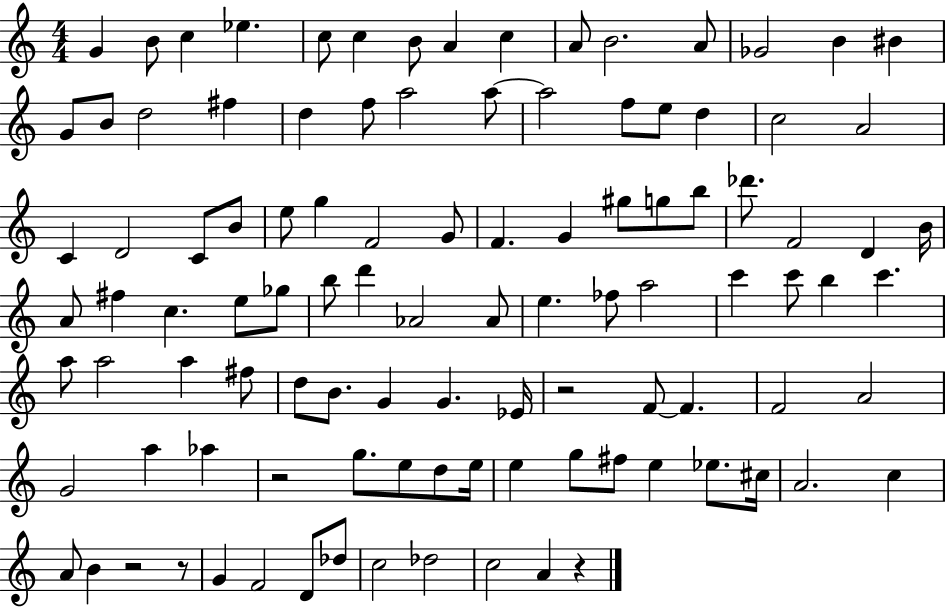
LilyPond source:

{
  \clef treble
  \numericTimeSignature
  \time 4/4
  \key c \major
  g'4 b'8 c''4 ees''4. | c''8 c''4 b'8 a'4 c''4 | a'8 b'2. a'8 | ges'2 b'4 bis'4 | \break g'8 b'8 d''2 fis''4 | d''4 f''8 a''2 a''8~ | a''2 f''8 e''8 d''4 | c''2 a'2 | \break c'4 d'2 c'8 b'8 | e''8 g''4 f'2 g'8 | f'4. g'4 gis''8 g''8 b''8 | des'''8. f'2 d'4 b'16 | \break a'8 fis''4 c''4. e''8 ges''8 | b''8 d'''4 aes'2 aes'8 | e''4. fes''8 a''2 | c'''4 c'''8 b''4 c'''4. | \break a''8 a''2 a''4 fis''8 | d''8 b'8. g'4 g'4. ees'16 | r2 f'8~ f'4. | f'2 a'2 | \break g'2 a''4 aes''4 | r2 g''8. e''8 d''8 e''16 | e''4 g''8 fis''8 e''4 ees''8. cis''16 | a'2. c''4 | \break a'8 b'4 r2 r8 | g'4 f'2 d'8 des''8 | c''2 des''2 | c''2 a'4 r4 | \break \bar "|."
}